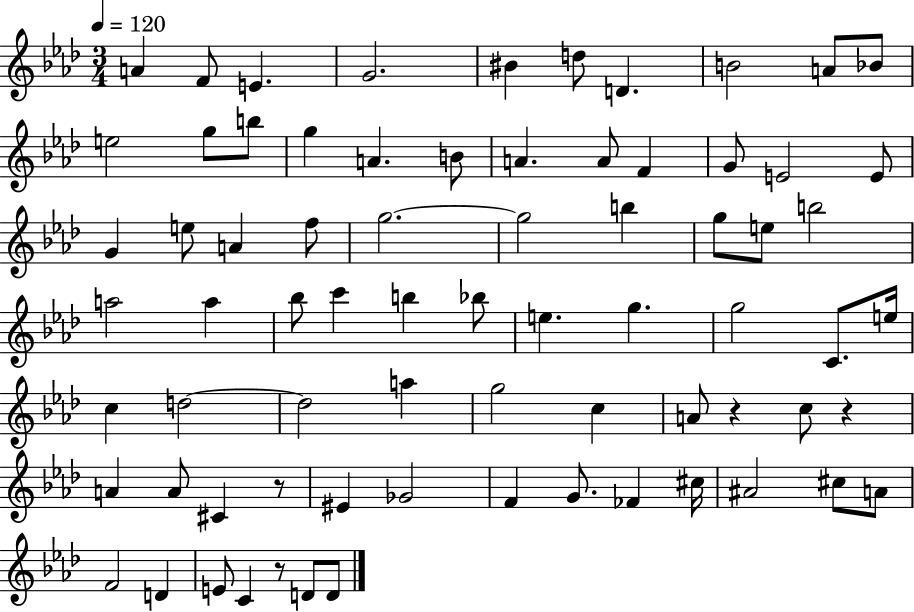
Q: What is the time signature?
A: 3/4